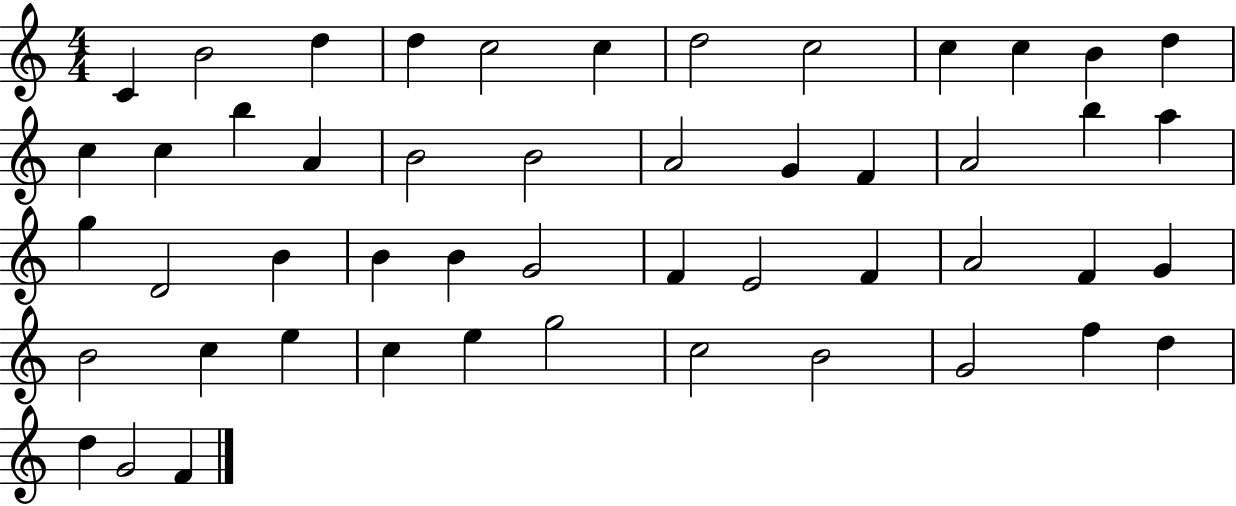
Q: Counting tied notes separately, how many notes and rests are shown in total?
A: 50